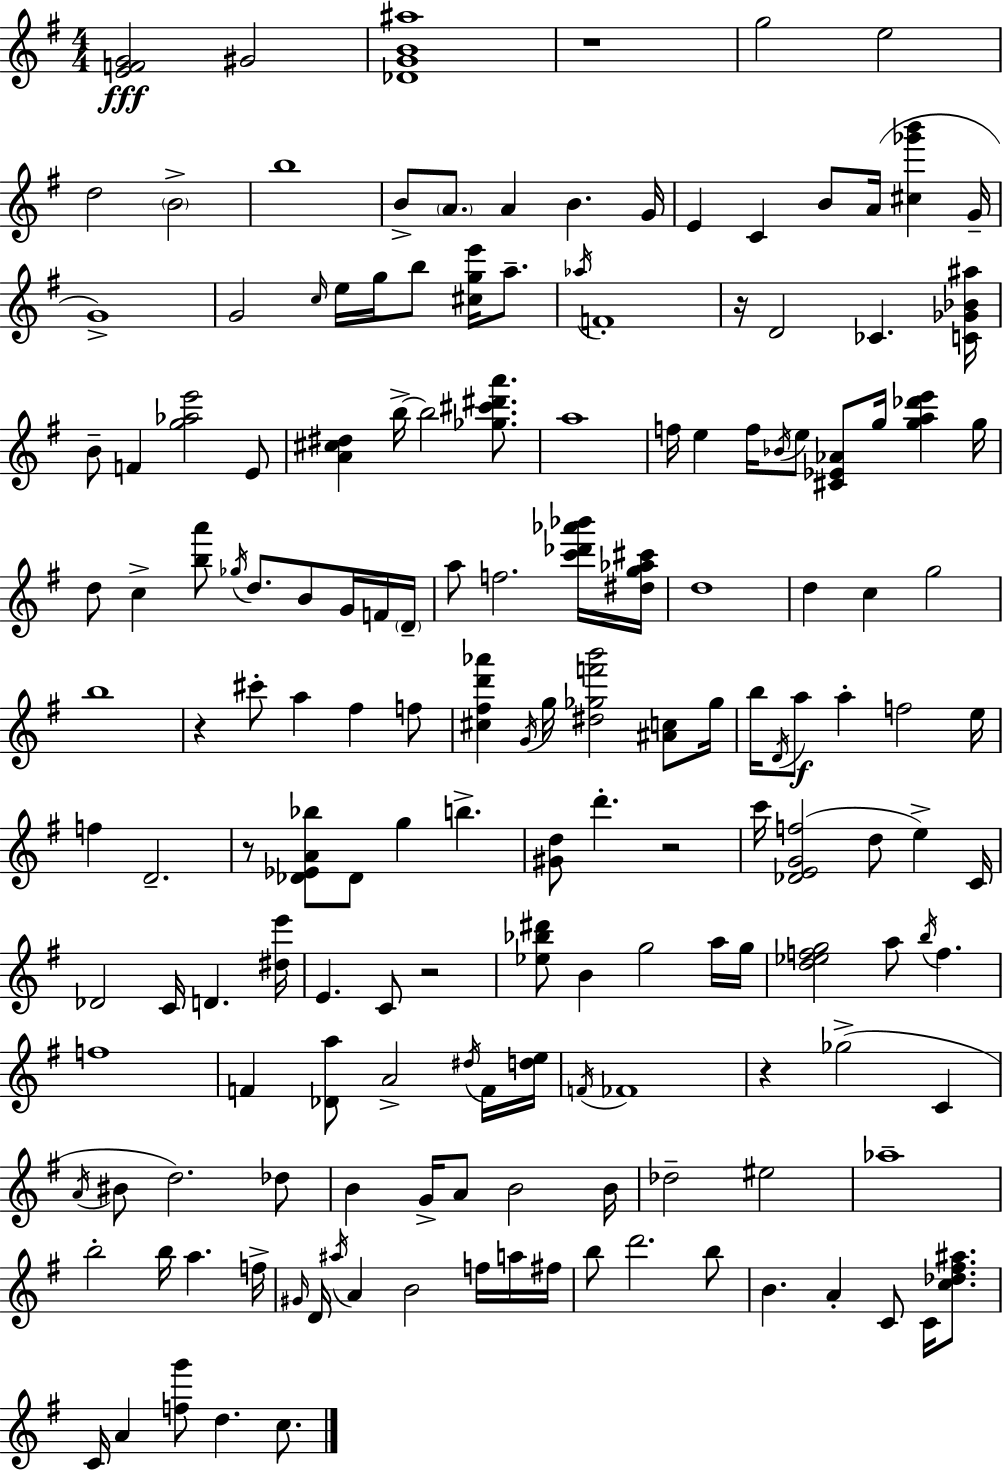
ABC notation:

X:1
T:
M:4/4
L:1/8
K:G
!fff![E=FG]4 ^G4 | [_DGB^a]8 | z8 | g4 e4 |
d4 !accent!B4 | b8 | !accent!B A3/2 A2 B3 G/2 | E2 C2 B (A/2 [^c_g'b']2 !tenuto!=G/2 |
!accent!G8) | G4 {c/2} e/2 g/2 b [^cge']/2 !tenuto!a3/2 | {/_a/2} .=F8 | z/2 D4 _C3 [=C_G_B^a]/2 |
!tenuto!B =F2 [g_ae']4 E | [A^c^d]2 !accent!b/2- b4 [_g^c'^d'a']3/2 | a8 | =f/2 e2 =f/2 {/_B/2} e [^C_E_A] g/2 [g=a_d'=e']2 g/2 |
d !accent!c2 [ba'] {/_g/2} d3/2 B =G/2 =F/2 !tenuto!D/2 | a =f6 [c'_d'_a'_b']/2 [^dg_a^c']/2 | d8 | d2 c2 g4 |
b8 | z2 .^c' a2 f2 =f | [^cfd'_a']2 {/G/2} g/2 [^d_g=f'b']4 [^A=c] _g/2 | b/2 {/D/2} !f!a .a2 =f4 e/2 |
=f2 !tenuto!D6 | z [_D_EA_b] _D g2 !accent!=b3 | [^Gd] .d'3 z4 | c'/2 ([_DEG=f]4 =d !accent!e2) C/2 |
_D4 C/2 =D3 [^de']/2 | E3 C z4 | [_e_b^d'] =B2 g4 a/2 g/2 | [d_e=fg]4 a {/b/2} =f3 |
=f8 | =F2 [_Da] !accent!A4 {/^d/2} =F/2 [=de]/2 | {/=F/2} _F8 | z2 (!accent!_g4 C2 |
{/A/2} ^B d6) _d | B2 !accent!G/2 A B4 B/2 | !tenuto!_d4 ^e4 | !tenuto!_a8 |
.b4 b/2 a3 !accent!=f/2 | {^G/2} D/2 {/^a/2} =A2 B4 =f/2 =a/2 ^f/2 | b d'6 b | B3 .A2 C C/2 [c_df^a]3/2 |
C/2 A2 [=fg'] d3 c3/2 |]